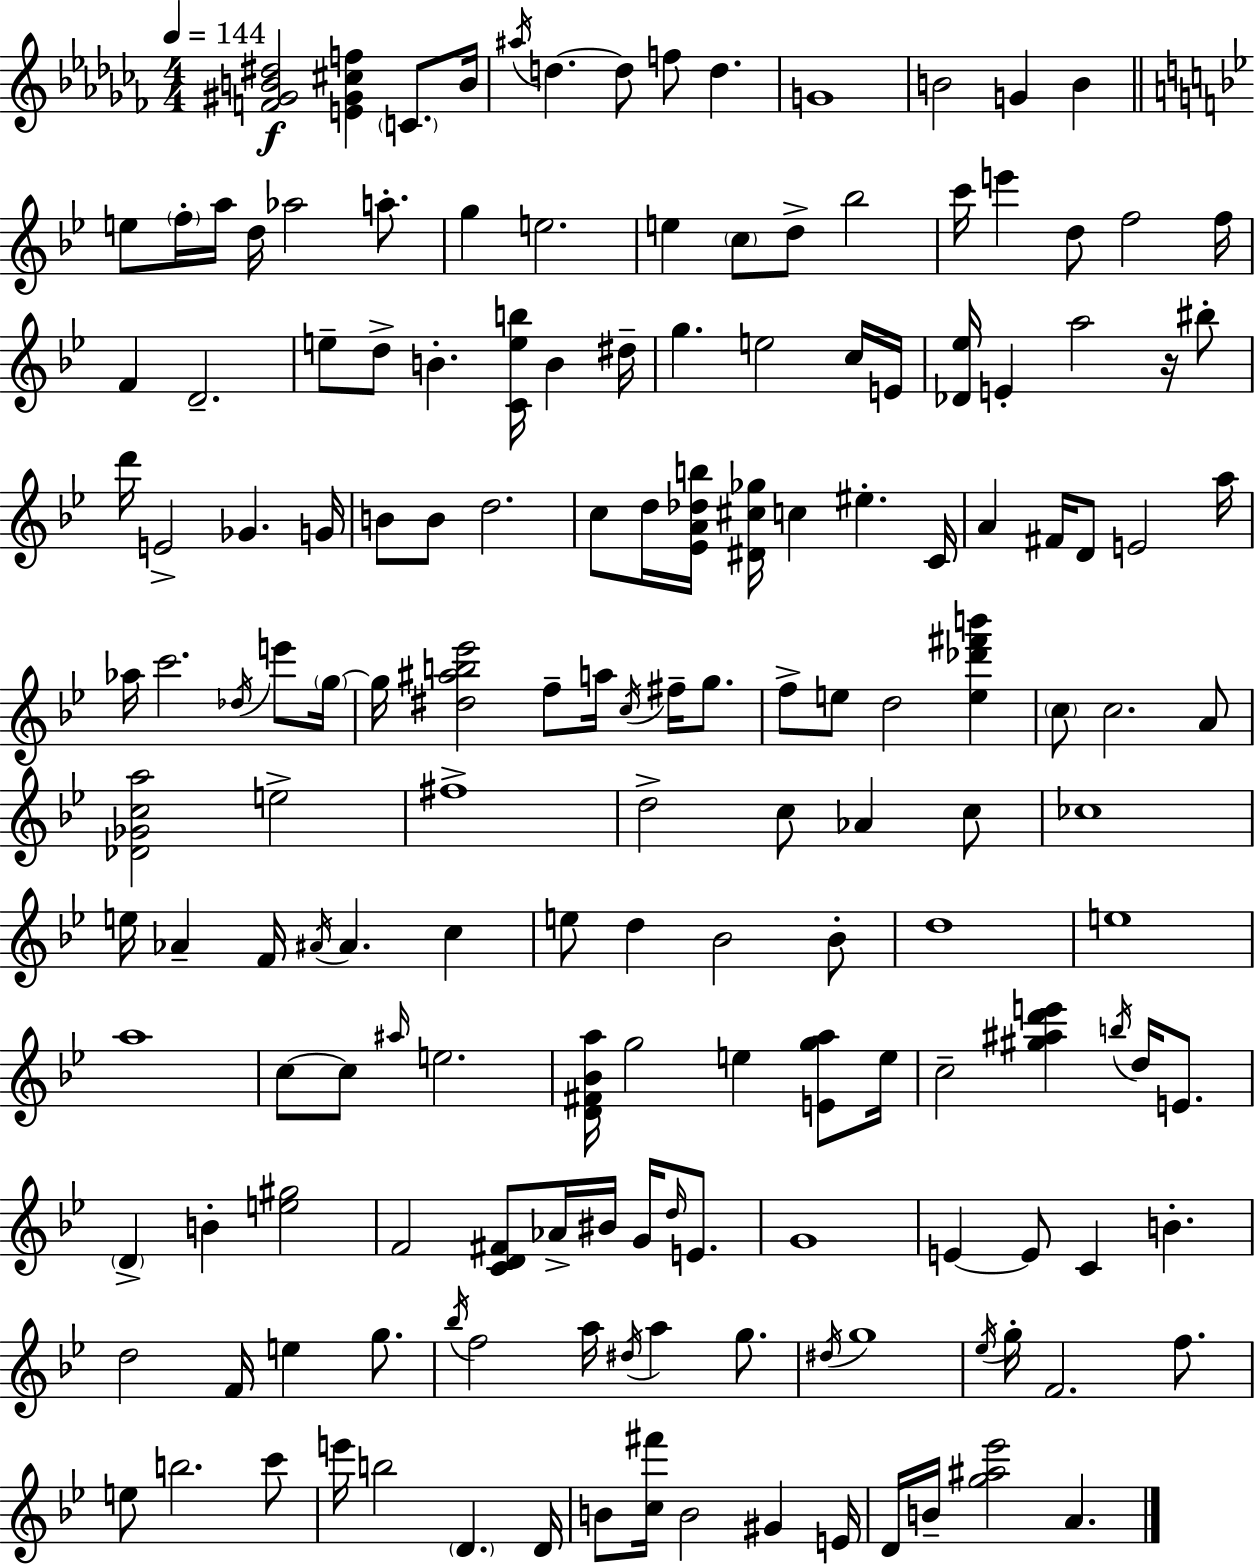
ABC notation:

X:1
T:
M:4/4
L:1/8
Q:1/4=144
K:Abm
!f![=F^G=B^d]4 [=E^G^c=f]2 =C3/2 =B/2 | {/^a/2} =d3- =d =f =d3 | =G8 | =B4 =G2 =B2 ||
K:Bb
=e .f/2 a/2 d/2 _a4 .=a3/2 | g2 =e6 | =e2 c !accent!d b4 | c'/2 =e'2 d f4 f/2 |
F2 !tenuto!D6 | !tenuto!=e !accent!d .=B3 [C=e=b]/2 =B2 !tenuto!^d/2 | g3 =e4 c/2 =E/2 | [_De]/2 .=E2 a4 z/2 .^b |
d'/2 !accent!=E4 _G3 =G/2 | =B =B d6 | c d/2 [EA_d=b]/2 [^D^c_g]/2 =c2 .^e3 =C/2 | A2 ^F/2 D =E4 a/2 |
_a/2 c'6 {/_d/2} =e' g/2- | g/2 [^d^a=be']4 !tenuto!f =a/2 {/c/2} !tenuto!^f/2 g3/2 | !accent!f =e d4 [=e_d'^f'=b']2 | c c6 A |
[_D_Gca]4 !accent!=e4 | !accent!^f8 | !accent!d4 c _A2 c | _c8 |
=e/2 !tenuto!_A2 F/2 {/^A/2} ^A3 c2 | =e d2 B4 .B | d8 | =e8 |
a8 | c- c {^a/2} =e6 | [D^FBa]/2 g4 =e2 [=Ega] =e/2 | !tenuto!c4 [^g^ad'=e']2 {/=b/2} d/2 =E3/2 |
!accent!D2 .=B2 [=e^g]4 | F4 [CD^F] !accent!_A/2 ^B/2 G/2 {d/2} =E3/2 | G8 | =E2- =E C2 .=B3 |
d4 F/2 =e2 g3/2 | {/b/2} f4 a/2 {/^d/2} a2 g3/2 | {/^d/2} g8 | {/e/2} .g/2 F6 f3/2 |
=e =b6 c' | =e'/2 =b4 D3 D/2 | =B [c^f']/2 =B4 ^G2 =E/2 | D/2 !tenuto!=B/2 [g^ae']4 =A3 |]